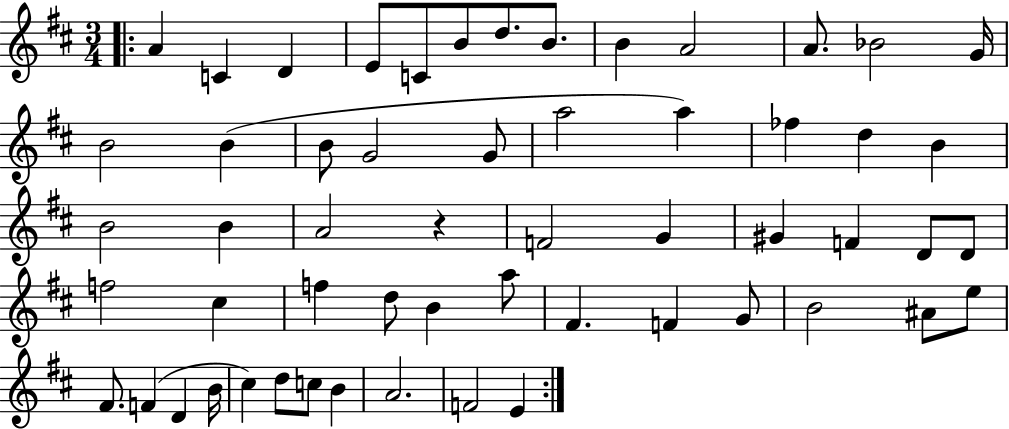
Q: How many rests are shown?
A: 1